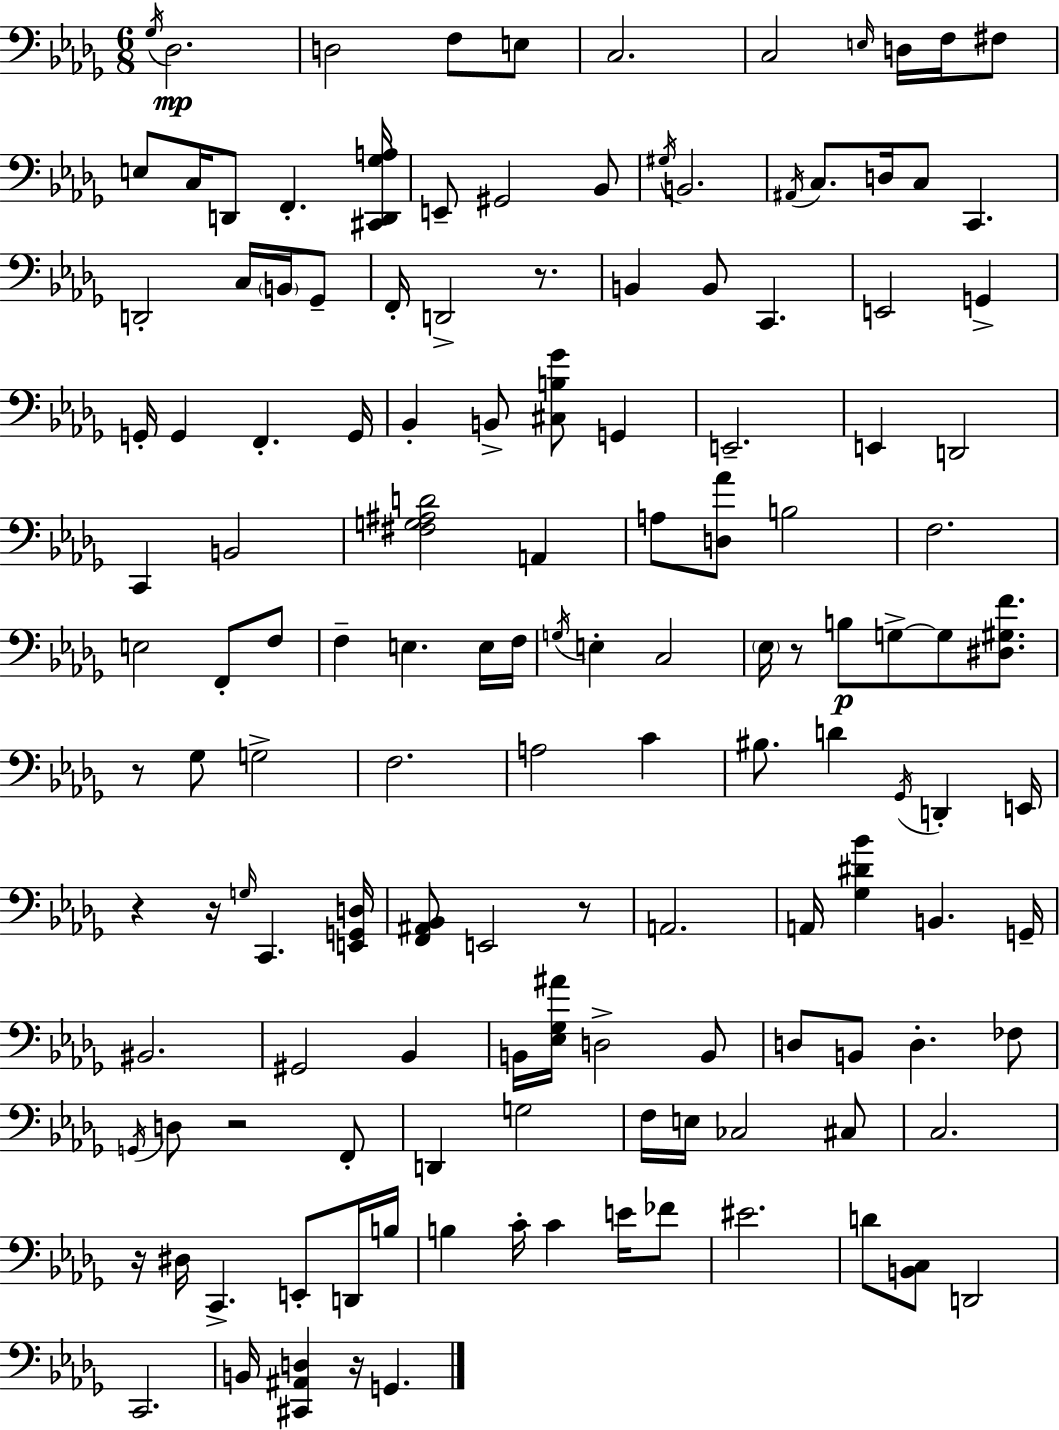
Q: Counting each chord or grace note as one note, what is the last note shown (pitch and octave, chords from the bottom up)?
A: G2